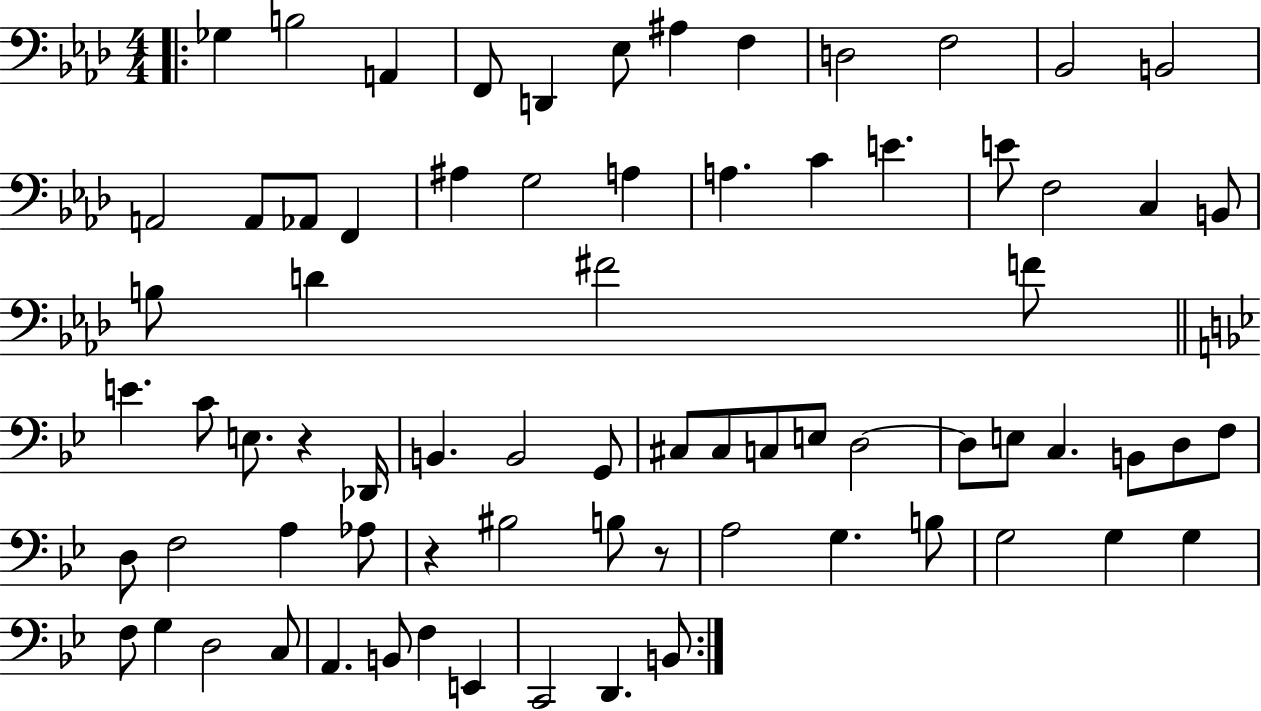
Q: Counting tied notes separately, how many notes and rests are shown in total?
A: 74